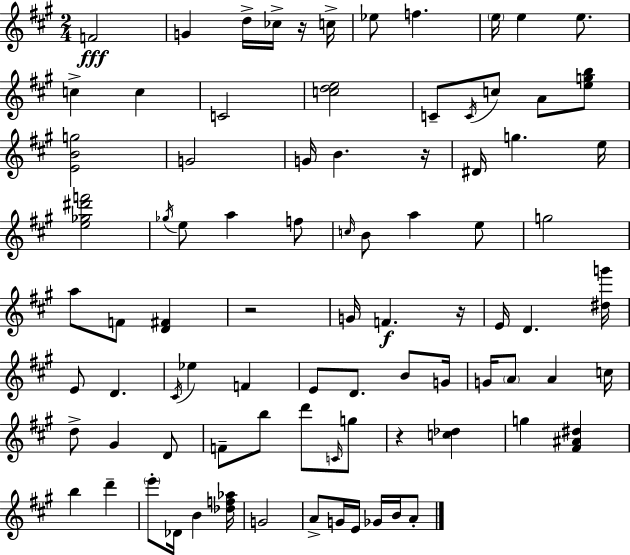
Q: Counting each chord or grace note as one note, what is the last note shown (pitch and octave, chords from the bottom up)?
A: A4